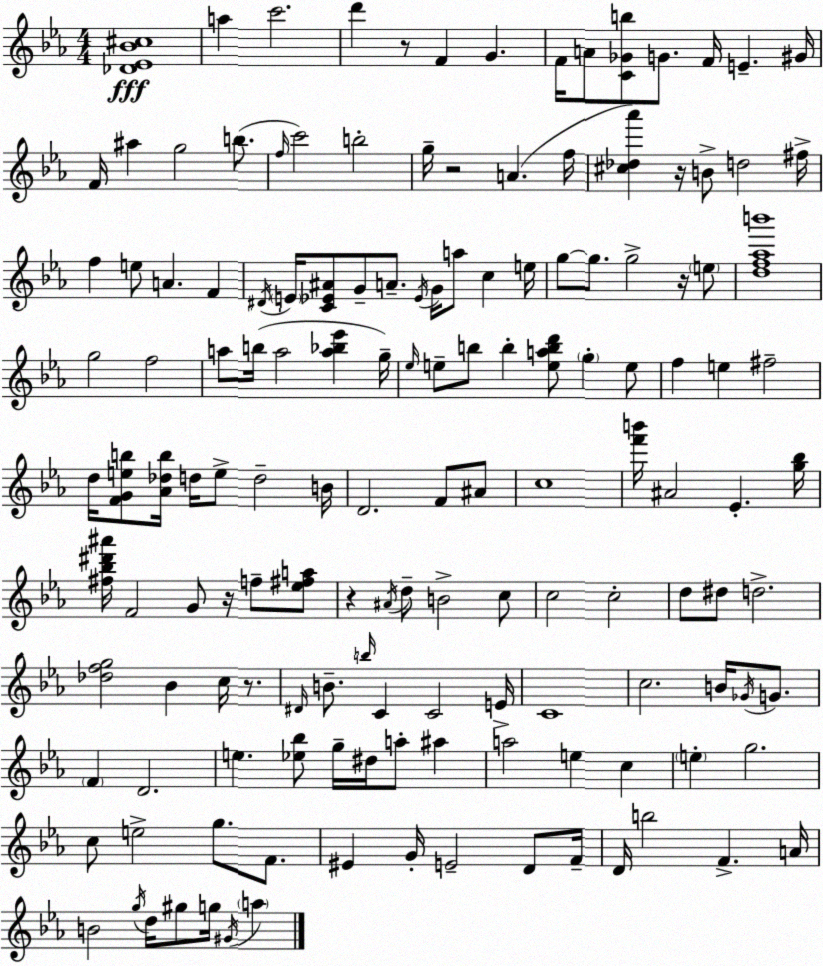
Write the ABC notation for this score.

X:1
T:
M:4/4
L:1/8
K:Cm
!fff![_DEB^c]8 | =a2 c'6 | d'2 z F2 G3 | F/2 =A [C_G=b] =G3/2 F/2 !tenuto!=E3 ^G/2 |
F/2 ^a2 g4 (=b3/2 | {f/2} c'4) .=b4 | !tenuto!g/2 z4 (=A3 f/2 | [^c_da']2) z/2 !accent!=B =d4 !accent!^f/2 |
f2 =e =A3 F2 | {/^D/2} =E/2 [C_E^A] !tenuto!G !tenuto!=A3/2 {/_E/2} G/2 =a c2 =e/2 | g- g3/2 !accent!g4 z/2 =e | [dfa=b']8 |
g4 f4 | =a (=b/2 =a4 [=a_be']2 !tenuto!g/2) | {e/2} !tenuto!=e =b .=b2 [=e=a=bd'] .g2 =e | f2 =e2 !tenuto!^f4 |
d/2 [FG=e=b] [A_d=b]/2 =d/2 !accent!=e !tenuto!=d4 =B/2 | D6 F ^A | c8 | [f'=b']/2 ^A4 .E3 [g_b]/2 |
[^fb^d'^a']/2 =F4 G z/2 !tenuto!=f [e^f=a] | z2 {/^A/2} !tenuto!d !accent!=B4 c | c4 .c4 | d ^d !accent!=d6 |
[_dfg]4 B2 c/2 z3/2 | {^D/2} !tenuto!=B3/2 {=b/2} C2 C4 !accent!=E/2 | C8 | c6 =B/2 {/_G/2} =G3/2 |
F2 D6 | =e3 [_eb] !tenuto!g/2 ^d/2 .=a ^a2 | =a4 =e2 c2 | .=e2 g6 |
c !accent!=e4 g3/2 F3/2 | ^E2 .G/2 !tenuto!=E4 D !tenuto!F/2 | D/2 =b4 !accent!F3 =A/2 | =B4 {/g/2} d/2 ^g =g/2 {/^G/2} =a2 |]